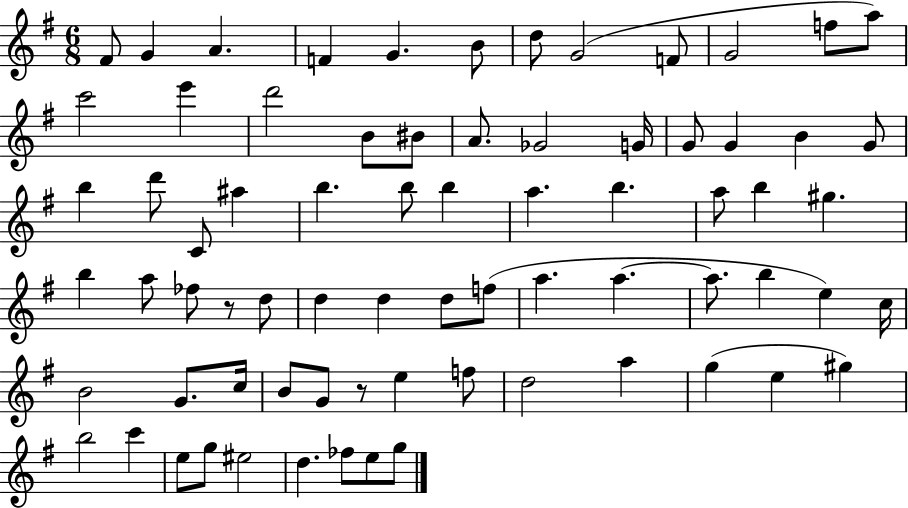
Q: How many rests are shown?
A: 2